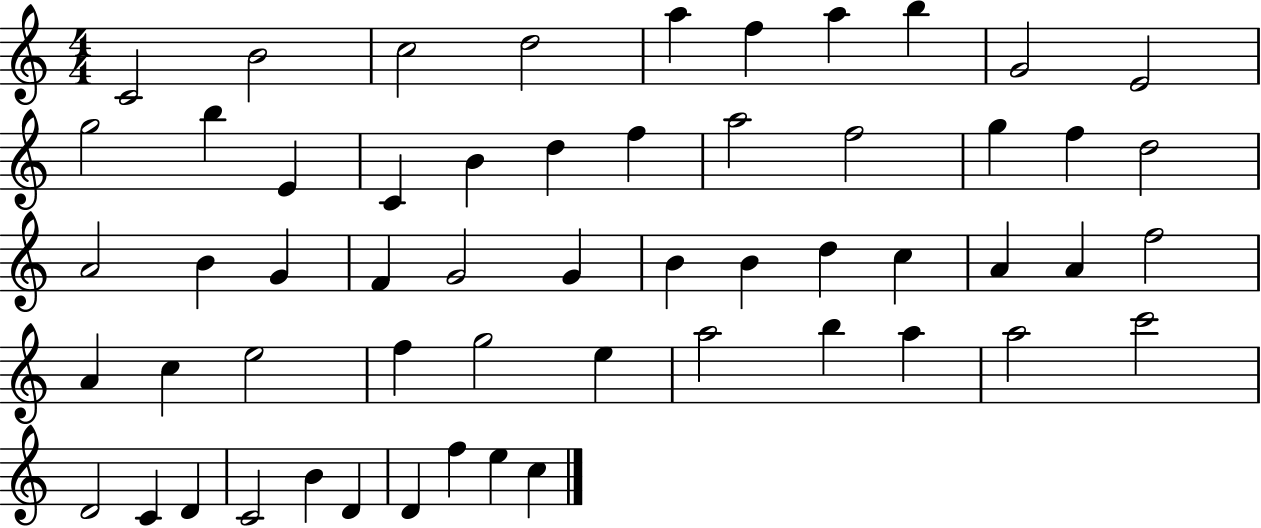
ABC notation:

X:1
T:
M:4/4
L:1/8
K:C
C4 B4 | c4 d4 | a2 f2 a2 b2 | G4 E4 |
g4 b2 E2 | C2 B2 d2 f2 | a4 f4 | g2 f2 d4 |
A4 B2 G2 | F2 G4 G2 | B2 B2 d2 c2 | A2 A2 f4 |
A2 c2 e4 | f2 g4 e2 | a4 b2 a2 | a4 c'4 |
D4 C2 D2 | C4 B2 D2 | D2 f2 e2 c2 |]